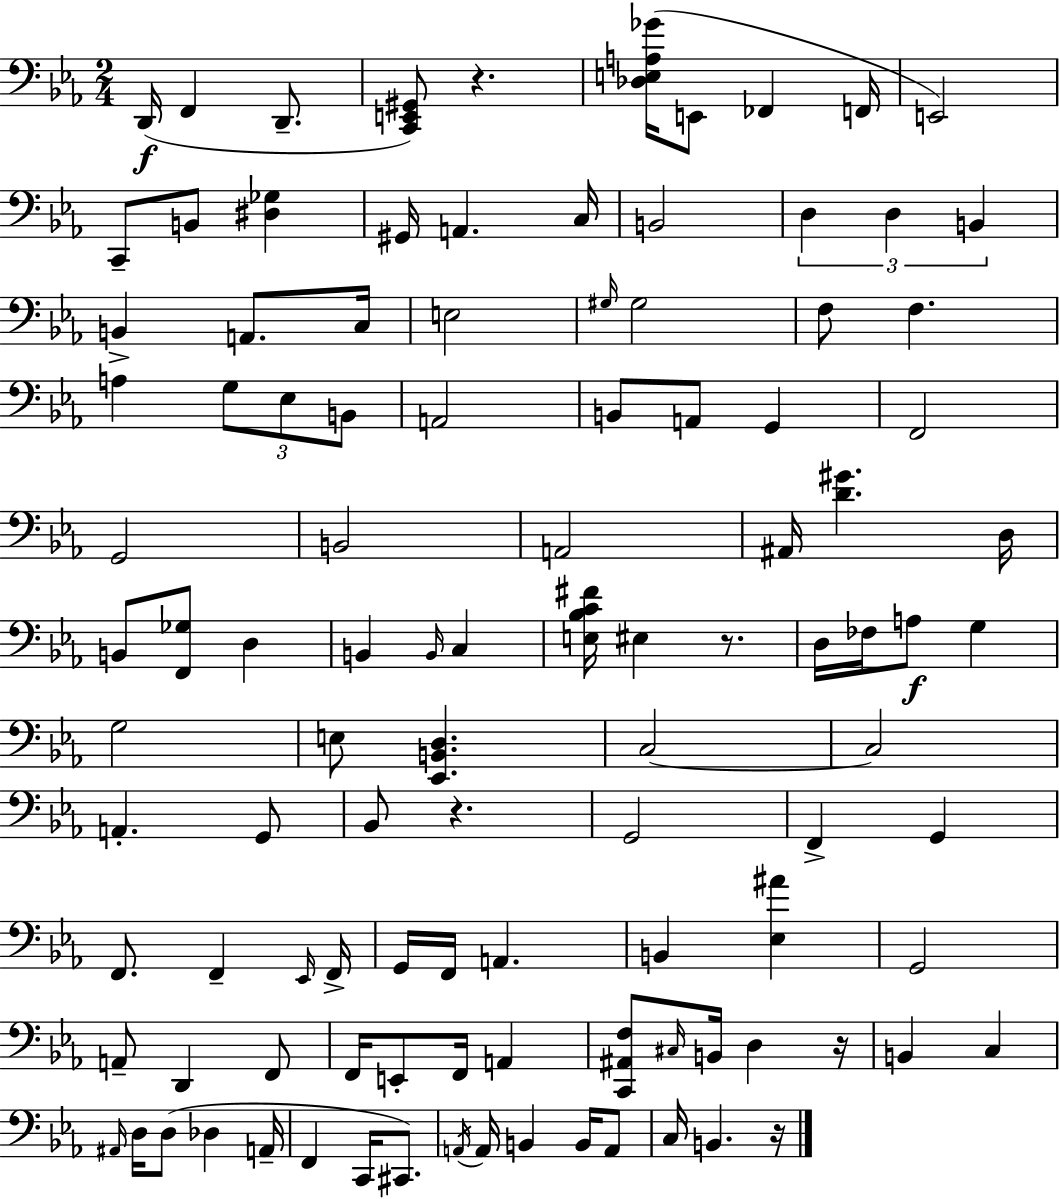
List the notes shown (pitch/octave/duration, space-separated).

D2/s F2/q D2/e. [C2,E2,G#2]/e R/q. [Db3,E3,A3,Gb4]/s E2/e Fb2/q F2/s E2/h C2/e B2/e [D#3,Gb3]/q G#2/s A2/q. C3/s B2/h 3(D3/q D3/q B2/q) B2/q A2/e. C3/s E3/h {G#3/s} G#3/h F3/e F3/q. A3/q 3(G3/e Eb3/e B2/e) A2/h B2/e A2/e G2/q F2/h G2/h B2/h A2/h A#2/s [D4,G#4]/q. D3/s B2/e [F2,Gb3]/e D3/q B2/q {B2/s} C3/q [E3,Bb3,C4,F#4]/s E#3/q R/e. D3/s Fb3/s A3/e G3/q G3/h E3/e [Eb2,B2,D3]/q. C3/h C3/h A2/q. G2/e Bb2/e R/q. G2/h F2/q G2/q F2/e. F2/q {Eb2/s} F2/s G2/s F2/s A2/q. B2/q [Eb3,A#4]/q G2/h A2/e D2/q F2/e F2/s E2/e F2/s A2/q [C2,A#2,F3]/e {C#3/s} B2/s D3/q R/s B2/q C3/q {A#2/s} D3/s D3/e Db3/q A2/s F2/q C2/s C#2/e. {A2/s} A2/s B2/q B2/s A2/e C3/s B2/q. R/s